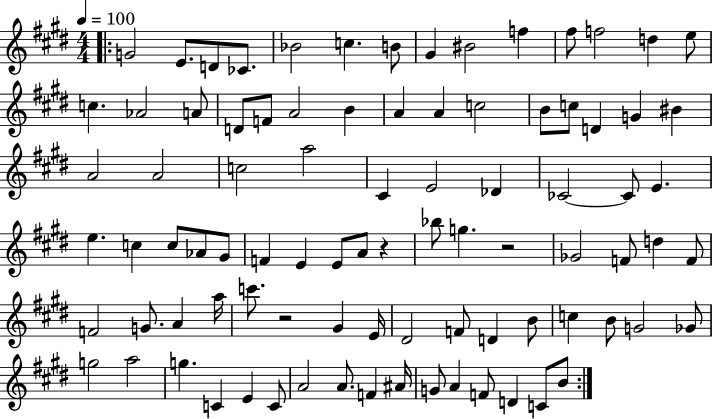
G4/h E4/e. D4/e Cb4/e. Bb4/h C5/q. B4/e G#4/q B#4/h F5/q F#5/e F5/h D5/q E5/e C5/q. Ab4/h A4/e D4/e F4/e A4/h B4/q A4/q A4/q C5/h B4/e C5/e D4/q G4/q B#4/q A4/h A4/h C5/h A5/h C#4/q E4/h Db4/q Cb4/h Cb4/e E4/q. E5/q. C5/q C5/e Ab4/e G#4/e F4/q E4/q E4/e A4/e R/q Bb5/e G5/q. R/h Gb4/h F4/e D5/q F4/e F4/h G4/e. A4/q A5/s C6/e. R/h G#4/q E4/s D#4/h F4/e D4/q B4/e C5/q B4/e G4/h Gb4/e G5/h A5/h G5/q. C4/q E4/q C4/e A4/h A4/e. F4/q A#4/s G4/e A4/q F4/e D4/q C4/e B4/e